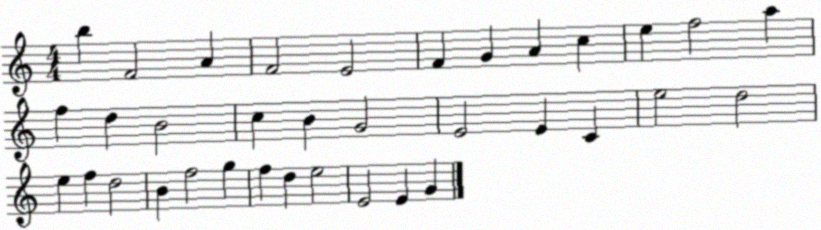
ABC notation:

X:1
T:
M:4/4
L:1/8
K:C
b2 F4 A2 | F4 E4 | F2 G2 A2 c2 | e2 f4 a2 |
f2 d2 B4 | c2 B2 G4 | E4 E2 C2 | e4 d4 |
e2 f2 d4 | B2 f4 g2 | f2 d2 e4 | E4 E2 G2 |]